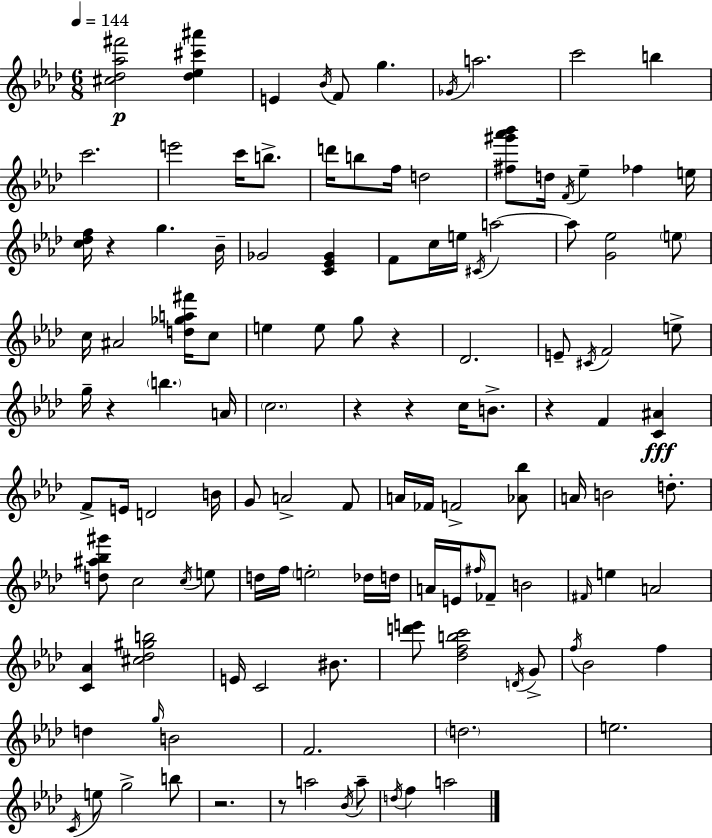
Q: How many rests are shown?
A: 8